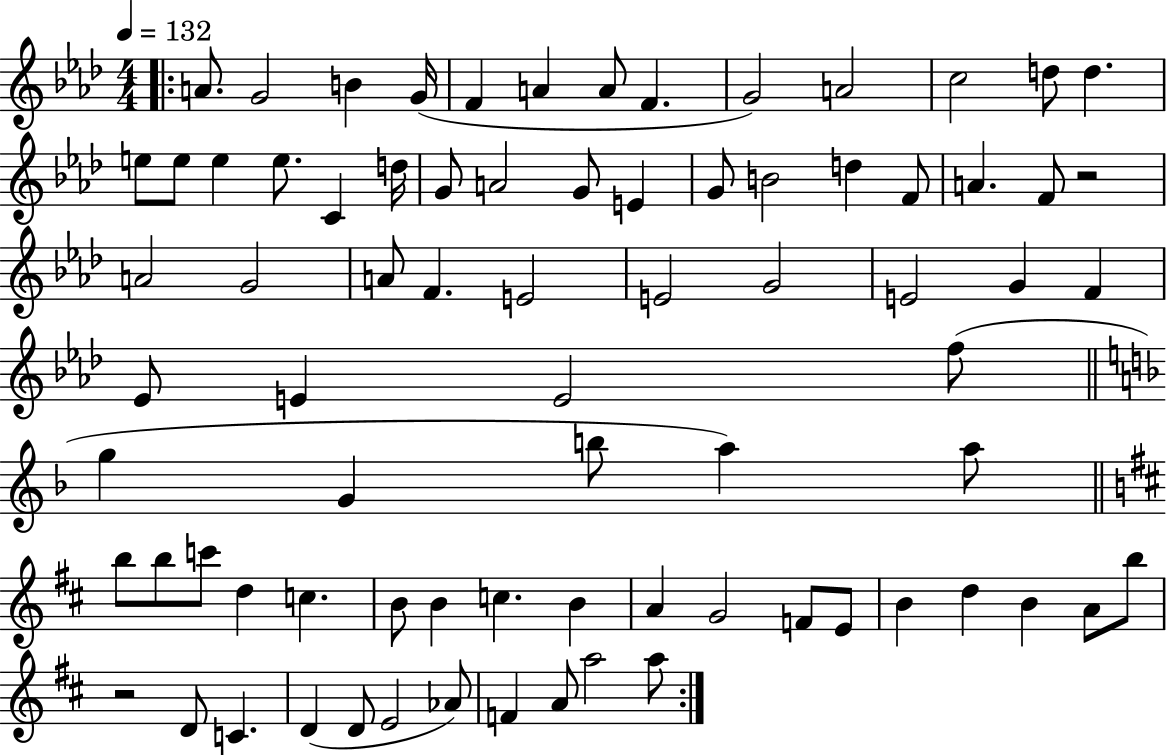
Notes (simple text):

A4/e. G4/h B4/q G4/s F4/q A4/q A4/e F4/q. G4/h A4/h C5/h D5/e D5/q. E5/e E5/e E5/q E5/e. C4/q D5/s G4/e A4/h G4/e E4/q G4/e B4/h D5/q F4/e A4/q. F4/e R/h A4/h G4/h A4/e F4/q. E4/h E4/h G4/h E4/h G4/q F4/q Eb4/e E4/q E4/h F5/e G5/q G4/q B5/e A5/q A5/e B5/e B5/e C6/e D5/q C5/q. B4/e B4/q C5/q. B4/q A4/q G4/h F4/e E4/e B4/q D5/q B4/q A4/e B5/e R/h D4/e C4/q. D4/q D4/e E4/h Ab4/e F4/q A4/e A5/h A5/e